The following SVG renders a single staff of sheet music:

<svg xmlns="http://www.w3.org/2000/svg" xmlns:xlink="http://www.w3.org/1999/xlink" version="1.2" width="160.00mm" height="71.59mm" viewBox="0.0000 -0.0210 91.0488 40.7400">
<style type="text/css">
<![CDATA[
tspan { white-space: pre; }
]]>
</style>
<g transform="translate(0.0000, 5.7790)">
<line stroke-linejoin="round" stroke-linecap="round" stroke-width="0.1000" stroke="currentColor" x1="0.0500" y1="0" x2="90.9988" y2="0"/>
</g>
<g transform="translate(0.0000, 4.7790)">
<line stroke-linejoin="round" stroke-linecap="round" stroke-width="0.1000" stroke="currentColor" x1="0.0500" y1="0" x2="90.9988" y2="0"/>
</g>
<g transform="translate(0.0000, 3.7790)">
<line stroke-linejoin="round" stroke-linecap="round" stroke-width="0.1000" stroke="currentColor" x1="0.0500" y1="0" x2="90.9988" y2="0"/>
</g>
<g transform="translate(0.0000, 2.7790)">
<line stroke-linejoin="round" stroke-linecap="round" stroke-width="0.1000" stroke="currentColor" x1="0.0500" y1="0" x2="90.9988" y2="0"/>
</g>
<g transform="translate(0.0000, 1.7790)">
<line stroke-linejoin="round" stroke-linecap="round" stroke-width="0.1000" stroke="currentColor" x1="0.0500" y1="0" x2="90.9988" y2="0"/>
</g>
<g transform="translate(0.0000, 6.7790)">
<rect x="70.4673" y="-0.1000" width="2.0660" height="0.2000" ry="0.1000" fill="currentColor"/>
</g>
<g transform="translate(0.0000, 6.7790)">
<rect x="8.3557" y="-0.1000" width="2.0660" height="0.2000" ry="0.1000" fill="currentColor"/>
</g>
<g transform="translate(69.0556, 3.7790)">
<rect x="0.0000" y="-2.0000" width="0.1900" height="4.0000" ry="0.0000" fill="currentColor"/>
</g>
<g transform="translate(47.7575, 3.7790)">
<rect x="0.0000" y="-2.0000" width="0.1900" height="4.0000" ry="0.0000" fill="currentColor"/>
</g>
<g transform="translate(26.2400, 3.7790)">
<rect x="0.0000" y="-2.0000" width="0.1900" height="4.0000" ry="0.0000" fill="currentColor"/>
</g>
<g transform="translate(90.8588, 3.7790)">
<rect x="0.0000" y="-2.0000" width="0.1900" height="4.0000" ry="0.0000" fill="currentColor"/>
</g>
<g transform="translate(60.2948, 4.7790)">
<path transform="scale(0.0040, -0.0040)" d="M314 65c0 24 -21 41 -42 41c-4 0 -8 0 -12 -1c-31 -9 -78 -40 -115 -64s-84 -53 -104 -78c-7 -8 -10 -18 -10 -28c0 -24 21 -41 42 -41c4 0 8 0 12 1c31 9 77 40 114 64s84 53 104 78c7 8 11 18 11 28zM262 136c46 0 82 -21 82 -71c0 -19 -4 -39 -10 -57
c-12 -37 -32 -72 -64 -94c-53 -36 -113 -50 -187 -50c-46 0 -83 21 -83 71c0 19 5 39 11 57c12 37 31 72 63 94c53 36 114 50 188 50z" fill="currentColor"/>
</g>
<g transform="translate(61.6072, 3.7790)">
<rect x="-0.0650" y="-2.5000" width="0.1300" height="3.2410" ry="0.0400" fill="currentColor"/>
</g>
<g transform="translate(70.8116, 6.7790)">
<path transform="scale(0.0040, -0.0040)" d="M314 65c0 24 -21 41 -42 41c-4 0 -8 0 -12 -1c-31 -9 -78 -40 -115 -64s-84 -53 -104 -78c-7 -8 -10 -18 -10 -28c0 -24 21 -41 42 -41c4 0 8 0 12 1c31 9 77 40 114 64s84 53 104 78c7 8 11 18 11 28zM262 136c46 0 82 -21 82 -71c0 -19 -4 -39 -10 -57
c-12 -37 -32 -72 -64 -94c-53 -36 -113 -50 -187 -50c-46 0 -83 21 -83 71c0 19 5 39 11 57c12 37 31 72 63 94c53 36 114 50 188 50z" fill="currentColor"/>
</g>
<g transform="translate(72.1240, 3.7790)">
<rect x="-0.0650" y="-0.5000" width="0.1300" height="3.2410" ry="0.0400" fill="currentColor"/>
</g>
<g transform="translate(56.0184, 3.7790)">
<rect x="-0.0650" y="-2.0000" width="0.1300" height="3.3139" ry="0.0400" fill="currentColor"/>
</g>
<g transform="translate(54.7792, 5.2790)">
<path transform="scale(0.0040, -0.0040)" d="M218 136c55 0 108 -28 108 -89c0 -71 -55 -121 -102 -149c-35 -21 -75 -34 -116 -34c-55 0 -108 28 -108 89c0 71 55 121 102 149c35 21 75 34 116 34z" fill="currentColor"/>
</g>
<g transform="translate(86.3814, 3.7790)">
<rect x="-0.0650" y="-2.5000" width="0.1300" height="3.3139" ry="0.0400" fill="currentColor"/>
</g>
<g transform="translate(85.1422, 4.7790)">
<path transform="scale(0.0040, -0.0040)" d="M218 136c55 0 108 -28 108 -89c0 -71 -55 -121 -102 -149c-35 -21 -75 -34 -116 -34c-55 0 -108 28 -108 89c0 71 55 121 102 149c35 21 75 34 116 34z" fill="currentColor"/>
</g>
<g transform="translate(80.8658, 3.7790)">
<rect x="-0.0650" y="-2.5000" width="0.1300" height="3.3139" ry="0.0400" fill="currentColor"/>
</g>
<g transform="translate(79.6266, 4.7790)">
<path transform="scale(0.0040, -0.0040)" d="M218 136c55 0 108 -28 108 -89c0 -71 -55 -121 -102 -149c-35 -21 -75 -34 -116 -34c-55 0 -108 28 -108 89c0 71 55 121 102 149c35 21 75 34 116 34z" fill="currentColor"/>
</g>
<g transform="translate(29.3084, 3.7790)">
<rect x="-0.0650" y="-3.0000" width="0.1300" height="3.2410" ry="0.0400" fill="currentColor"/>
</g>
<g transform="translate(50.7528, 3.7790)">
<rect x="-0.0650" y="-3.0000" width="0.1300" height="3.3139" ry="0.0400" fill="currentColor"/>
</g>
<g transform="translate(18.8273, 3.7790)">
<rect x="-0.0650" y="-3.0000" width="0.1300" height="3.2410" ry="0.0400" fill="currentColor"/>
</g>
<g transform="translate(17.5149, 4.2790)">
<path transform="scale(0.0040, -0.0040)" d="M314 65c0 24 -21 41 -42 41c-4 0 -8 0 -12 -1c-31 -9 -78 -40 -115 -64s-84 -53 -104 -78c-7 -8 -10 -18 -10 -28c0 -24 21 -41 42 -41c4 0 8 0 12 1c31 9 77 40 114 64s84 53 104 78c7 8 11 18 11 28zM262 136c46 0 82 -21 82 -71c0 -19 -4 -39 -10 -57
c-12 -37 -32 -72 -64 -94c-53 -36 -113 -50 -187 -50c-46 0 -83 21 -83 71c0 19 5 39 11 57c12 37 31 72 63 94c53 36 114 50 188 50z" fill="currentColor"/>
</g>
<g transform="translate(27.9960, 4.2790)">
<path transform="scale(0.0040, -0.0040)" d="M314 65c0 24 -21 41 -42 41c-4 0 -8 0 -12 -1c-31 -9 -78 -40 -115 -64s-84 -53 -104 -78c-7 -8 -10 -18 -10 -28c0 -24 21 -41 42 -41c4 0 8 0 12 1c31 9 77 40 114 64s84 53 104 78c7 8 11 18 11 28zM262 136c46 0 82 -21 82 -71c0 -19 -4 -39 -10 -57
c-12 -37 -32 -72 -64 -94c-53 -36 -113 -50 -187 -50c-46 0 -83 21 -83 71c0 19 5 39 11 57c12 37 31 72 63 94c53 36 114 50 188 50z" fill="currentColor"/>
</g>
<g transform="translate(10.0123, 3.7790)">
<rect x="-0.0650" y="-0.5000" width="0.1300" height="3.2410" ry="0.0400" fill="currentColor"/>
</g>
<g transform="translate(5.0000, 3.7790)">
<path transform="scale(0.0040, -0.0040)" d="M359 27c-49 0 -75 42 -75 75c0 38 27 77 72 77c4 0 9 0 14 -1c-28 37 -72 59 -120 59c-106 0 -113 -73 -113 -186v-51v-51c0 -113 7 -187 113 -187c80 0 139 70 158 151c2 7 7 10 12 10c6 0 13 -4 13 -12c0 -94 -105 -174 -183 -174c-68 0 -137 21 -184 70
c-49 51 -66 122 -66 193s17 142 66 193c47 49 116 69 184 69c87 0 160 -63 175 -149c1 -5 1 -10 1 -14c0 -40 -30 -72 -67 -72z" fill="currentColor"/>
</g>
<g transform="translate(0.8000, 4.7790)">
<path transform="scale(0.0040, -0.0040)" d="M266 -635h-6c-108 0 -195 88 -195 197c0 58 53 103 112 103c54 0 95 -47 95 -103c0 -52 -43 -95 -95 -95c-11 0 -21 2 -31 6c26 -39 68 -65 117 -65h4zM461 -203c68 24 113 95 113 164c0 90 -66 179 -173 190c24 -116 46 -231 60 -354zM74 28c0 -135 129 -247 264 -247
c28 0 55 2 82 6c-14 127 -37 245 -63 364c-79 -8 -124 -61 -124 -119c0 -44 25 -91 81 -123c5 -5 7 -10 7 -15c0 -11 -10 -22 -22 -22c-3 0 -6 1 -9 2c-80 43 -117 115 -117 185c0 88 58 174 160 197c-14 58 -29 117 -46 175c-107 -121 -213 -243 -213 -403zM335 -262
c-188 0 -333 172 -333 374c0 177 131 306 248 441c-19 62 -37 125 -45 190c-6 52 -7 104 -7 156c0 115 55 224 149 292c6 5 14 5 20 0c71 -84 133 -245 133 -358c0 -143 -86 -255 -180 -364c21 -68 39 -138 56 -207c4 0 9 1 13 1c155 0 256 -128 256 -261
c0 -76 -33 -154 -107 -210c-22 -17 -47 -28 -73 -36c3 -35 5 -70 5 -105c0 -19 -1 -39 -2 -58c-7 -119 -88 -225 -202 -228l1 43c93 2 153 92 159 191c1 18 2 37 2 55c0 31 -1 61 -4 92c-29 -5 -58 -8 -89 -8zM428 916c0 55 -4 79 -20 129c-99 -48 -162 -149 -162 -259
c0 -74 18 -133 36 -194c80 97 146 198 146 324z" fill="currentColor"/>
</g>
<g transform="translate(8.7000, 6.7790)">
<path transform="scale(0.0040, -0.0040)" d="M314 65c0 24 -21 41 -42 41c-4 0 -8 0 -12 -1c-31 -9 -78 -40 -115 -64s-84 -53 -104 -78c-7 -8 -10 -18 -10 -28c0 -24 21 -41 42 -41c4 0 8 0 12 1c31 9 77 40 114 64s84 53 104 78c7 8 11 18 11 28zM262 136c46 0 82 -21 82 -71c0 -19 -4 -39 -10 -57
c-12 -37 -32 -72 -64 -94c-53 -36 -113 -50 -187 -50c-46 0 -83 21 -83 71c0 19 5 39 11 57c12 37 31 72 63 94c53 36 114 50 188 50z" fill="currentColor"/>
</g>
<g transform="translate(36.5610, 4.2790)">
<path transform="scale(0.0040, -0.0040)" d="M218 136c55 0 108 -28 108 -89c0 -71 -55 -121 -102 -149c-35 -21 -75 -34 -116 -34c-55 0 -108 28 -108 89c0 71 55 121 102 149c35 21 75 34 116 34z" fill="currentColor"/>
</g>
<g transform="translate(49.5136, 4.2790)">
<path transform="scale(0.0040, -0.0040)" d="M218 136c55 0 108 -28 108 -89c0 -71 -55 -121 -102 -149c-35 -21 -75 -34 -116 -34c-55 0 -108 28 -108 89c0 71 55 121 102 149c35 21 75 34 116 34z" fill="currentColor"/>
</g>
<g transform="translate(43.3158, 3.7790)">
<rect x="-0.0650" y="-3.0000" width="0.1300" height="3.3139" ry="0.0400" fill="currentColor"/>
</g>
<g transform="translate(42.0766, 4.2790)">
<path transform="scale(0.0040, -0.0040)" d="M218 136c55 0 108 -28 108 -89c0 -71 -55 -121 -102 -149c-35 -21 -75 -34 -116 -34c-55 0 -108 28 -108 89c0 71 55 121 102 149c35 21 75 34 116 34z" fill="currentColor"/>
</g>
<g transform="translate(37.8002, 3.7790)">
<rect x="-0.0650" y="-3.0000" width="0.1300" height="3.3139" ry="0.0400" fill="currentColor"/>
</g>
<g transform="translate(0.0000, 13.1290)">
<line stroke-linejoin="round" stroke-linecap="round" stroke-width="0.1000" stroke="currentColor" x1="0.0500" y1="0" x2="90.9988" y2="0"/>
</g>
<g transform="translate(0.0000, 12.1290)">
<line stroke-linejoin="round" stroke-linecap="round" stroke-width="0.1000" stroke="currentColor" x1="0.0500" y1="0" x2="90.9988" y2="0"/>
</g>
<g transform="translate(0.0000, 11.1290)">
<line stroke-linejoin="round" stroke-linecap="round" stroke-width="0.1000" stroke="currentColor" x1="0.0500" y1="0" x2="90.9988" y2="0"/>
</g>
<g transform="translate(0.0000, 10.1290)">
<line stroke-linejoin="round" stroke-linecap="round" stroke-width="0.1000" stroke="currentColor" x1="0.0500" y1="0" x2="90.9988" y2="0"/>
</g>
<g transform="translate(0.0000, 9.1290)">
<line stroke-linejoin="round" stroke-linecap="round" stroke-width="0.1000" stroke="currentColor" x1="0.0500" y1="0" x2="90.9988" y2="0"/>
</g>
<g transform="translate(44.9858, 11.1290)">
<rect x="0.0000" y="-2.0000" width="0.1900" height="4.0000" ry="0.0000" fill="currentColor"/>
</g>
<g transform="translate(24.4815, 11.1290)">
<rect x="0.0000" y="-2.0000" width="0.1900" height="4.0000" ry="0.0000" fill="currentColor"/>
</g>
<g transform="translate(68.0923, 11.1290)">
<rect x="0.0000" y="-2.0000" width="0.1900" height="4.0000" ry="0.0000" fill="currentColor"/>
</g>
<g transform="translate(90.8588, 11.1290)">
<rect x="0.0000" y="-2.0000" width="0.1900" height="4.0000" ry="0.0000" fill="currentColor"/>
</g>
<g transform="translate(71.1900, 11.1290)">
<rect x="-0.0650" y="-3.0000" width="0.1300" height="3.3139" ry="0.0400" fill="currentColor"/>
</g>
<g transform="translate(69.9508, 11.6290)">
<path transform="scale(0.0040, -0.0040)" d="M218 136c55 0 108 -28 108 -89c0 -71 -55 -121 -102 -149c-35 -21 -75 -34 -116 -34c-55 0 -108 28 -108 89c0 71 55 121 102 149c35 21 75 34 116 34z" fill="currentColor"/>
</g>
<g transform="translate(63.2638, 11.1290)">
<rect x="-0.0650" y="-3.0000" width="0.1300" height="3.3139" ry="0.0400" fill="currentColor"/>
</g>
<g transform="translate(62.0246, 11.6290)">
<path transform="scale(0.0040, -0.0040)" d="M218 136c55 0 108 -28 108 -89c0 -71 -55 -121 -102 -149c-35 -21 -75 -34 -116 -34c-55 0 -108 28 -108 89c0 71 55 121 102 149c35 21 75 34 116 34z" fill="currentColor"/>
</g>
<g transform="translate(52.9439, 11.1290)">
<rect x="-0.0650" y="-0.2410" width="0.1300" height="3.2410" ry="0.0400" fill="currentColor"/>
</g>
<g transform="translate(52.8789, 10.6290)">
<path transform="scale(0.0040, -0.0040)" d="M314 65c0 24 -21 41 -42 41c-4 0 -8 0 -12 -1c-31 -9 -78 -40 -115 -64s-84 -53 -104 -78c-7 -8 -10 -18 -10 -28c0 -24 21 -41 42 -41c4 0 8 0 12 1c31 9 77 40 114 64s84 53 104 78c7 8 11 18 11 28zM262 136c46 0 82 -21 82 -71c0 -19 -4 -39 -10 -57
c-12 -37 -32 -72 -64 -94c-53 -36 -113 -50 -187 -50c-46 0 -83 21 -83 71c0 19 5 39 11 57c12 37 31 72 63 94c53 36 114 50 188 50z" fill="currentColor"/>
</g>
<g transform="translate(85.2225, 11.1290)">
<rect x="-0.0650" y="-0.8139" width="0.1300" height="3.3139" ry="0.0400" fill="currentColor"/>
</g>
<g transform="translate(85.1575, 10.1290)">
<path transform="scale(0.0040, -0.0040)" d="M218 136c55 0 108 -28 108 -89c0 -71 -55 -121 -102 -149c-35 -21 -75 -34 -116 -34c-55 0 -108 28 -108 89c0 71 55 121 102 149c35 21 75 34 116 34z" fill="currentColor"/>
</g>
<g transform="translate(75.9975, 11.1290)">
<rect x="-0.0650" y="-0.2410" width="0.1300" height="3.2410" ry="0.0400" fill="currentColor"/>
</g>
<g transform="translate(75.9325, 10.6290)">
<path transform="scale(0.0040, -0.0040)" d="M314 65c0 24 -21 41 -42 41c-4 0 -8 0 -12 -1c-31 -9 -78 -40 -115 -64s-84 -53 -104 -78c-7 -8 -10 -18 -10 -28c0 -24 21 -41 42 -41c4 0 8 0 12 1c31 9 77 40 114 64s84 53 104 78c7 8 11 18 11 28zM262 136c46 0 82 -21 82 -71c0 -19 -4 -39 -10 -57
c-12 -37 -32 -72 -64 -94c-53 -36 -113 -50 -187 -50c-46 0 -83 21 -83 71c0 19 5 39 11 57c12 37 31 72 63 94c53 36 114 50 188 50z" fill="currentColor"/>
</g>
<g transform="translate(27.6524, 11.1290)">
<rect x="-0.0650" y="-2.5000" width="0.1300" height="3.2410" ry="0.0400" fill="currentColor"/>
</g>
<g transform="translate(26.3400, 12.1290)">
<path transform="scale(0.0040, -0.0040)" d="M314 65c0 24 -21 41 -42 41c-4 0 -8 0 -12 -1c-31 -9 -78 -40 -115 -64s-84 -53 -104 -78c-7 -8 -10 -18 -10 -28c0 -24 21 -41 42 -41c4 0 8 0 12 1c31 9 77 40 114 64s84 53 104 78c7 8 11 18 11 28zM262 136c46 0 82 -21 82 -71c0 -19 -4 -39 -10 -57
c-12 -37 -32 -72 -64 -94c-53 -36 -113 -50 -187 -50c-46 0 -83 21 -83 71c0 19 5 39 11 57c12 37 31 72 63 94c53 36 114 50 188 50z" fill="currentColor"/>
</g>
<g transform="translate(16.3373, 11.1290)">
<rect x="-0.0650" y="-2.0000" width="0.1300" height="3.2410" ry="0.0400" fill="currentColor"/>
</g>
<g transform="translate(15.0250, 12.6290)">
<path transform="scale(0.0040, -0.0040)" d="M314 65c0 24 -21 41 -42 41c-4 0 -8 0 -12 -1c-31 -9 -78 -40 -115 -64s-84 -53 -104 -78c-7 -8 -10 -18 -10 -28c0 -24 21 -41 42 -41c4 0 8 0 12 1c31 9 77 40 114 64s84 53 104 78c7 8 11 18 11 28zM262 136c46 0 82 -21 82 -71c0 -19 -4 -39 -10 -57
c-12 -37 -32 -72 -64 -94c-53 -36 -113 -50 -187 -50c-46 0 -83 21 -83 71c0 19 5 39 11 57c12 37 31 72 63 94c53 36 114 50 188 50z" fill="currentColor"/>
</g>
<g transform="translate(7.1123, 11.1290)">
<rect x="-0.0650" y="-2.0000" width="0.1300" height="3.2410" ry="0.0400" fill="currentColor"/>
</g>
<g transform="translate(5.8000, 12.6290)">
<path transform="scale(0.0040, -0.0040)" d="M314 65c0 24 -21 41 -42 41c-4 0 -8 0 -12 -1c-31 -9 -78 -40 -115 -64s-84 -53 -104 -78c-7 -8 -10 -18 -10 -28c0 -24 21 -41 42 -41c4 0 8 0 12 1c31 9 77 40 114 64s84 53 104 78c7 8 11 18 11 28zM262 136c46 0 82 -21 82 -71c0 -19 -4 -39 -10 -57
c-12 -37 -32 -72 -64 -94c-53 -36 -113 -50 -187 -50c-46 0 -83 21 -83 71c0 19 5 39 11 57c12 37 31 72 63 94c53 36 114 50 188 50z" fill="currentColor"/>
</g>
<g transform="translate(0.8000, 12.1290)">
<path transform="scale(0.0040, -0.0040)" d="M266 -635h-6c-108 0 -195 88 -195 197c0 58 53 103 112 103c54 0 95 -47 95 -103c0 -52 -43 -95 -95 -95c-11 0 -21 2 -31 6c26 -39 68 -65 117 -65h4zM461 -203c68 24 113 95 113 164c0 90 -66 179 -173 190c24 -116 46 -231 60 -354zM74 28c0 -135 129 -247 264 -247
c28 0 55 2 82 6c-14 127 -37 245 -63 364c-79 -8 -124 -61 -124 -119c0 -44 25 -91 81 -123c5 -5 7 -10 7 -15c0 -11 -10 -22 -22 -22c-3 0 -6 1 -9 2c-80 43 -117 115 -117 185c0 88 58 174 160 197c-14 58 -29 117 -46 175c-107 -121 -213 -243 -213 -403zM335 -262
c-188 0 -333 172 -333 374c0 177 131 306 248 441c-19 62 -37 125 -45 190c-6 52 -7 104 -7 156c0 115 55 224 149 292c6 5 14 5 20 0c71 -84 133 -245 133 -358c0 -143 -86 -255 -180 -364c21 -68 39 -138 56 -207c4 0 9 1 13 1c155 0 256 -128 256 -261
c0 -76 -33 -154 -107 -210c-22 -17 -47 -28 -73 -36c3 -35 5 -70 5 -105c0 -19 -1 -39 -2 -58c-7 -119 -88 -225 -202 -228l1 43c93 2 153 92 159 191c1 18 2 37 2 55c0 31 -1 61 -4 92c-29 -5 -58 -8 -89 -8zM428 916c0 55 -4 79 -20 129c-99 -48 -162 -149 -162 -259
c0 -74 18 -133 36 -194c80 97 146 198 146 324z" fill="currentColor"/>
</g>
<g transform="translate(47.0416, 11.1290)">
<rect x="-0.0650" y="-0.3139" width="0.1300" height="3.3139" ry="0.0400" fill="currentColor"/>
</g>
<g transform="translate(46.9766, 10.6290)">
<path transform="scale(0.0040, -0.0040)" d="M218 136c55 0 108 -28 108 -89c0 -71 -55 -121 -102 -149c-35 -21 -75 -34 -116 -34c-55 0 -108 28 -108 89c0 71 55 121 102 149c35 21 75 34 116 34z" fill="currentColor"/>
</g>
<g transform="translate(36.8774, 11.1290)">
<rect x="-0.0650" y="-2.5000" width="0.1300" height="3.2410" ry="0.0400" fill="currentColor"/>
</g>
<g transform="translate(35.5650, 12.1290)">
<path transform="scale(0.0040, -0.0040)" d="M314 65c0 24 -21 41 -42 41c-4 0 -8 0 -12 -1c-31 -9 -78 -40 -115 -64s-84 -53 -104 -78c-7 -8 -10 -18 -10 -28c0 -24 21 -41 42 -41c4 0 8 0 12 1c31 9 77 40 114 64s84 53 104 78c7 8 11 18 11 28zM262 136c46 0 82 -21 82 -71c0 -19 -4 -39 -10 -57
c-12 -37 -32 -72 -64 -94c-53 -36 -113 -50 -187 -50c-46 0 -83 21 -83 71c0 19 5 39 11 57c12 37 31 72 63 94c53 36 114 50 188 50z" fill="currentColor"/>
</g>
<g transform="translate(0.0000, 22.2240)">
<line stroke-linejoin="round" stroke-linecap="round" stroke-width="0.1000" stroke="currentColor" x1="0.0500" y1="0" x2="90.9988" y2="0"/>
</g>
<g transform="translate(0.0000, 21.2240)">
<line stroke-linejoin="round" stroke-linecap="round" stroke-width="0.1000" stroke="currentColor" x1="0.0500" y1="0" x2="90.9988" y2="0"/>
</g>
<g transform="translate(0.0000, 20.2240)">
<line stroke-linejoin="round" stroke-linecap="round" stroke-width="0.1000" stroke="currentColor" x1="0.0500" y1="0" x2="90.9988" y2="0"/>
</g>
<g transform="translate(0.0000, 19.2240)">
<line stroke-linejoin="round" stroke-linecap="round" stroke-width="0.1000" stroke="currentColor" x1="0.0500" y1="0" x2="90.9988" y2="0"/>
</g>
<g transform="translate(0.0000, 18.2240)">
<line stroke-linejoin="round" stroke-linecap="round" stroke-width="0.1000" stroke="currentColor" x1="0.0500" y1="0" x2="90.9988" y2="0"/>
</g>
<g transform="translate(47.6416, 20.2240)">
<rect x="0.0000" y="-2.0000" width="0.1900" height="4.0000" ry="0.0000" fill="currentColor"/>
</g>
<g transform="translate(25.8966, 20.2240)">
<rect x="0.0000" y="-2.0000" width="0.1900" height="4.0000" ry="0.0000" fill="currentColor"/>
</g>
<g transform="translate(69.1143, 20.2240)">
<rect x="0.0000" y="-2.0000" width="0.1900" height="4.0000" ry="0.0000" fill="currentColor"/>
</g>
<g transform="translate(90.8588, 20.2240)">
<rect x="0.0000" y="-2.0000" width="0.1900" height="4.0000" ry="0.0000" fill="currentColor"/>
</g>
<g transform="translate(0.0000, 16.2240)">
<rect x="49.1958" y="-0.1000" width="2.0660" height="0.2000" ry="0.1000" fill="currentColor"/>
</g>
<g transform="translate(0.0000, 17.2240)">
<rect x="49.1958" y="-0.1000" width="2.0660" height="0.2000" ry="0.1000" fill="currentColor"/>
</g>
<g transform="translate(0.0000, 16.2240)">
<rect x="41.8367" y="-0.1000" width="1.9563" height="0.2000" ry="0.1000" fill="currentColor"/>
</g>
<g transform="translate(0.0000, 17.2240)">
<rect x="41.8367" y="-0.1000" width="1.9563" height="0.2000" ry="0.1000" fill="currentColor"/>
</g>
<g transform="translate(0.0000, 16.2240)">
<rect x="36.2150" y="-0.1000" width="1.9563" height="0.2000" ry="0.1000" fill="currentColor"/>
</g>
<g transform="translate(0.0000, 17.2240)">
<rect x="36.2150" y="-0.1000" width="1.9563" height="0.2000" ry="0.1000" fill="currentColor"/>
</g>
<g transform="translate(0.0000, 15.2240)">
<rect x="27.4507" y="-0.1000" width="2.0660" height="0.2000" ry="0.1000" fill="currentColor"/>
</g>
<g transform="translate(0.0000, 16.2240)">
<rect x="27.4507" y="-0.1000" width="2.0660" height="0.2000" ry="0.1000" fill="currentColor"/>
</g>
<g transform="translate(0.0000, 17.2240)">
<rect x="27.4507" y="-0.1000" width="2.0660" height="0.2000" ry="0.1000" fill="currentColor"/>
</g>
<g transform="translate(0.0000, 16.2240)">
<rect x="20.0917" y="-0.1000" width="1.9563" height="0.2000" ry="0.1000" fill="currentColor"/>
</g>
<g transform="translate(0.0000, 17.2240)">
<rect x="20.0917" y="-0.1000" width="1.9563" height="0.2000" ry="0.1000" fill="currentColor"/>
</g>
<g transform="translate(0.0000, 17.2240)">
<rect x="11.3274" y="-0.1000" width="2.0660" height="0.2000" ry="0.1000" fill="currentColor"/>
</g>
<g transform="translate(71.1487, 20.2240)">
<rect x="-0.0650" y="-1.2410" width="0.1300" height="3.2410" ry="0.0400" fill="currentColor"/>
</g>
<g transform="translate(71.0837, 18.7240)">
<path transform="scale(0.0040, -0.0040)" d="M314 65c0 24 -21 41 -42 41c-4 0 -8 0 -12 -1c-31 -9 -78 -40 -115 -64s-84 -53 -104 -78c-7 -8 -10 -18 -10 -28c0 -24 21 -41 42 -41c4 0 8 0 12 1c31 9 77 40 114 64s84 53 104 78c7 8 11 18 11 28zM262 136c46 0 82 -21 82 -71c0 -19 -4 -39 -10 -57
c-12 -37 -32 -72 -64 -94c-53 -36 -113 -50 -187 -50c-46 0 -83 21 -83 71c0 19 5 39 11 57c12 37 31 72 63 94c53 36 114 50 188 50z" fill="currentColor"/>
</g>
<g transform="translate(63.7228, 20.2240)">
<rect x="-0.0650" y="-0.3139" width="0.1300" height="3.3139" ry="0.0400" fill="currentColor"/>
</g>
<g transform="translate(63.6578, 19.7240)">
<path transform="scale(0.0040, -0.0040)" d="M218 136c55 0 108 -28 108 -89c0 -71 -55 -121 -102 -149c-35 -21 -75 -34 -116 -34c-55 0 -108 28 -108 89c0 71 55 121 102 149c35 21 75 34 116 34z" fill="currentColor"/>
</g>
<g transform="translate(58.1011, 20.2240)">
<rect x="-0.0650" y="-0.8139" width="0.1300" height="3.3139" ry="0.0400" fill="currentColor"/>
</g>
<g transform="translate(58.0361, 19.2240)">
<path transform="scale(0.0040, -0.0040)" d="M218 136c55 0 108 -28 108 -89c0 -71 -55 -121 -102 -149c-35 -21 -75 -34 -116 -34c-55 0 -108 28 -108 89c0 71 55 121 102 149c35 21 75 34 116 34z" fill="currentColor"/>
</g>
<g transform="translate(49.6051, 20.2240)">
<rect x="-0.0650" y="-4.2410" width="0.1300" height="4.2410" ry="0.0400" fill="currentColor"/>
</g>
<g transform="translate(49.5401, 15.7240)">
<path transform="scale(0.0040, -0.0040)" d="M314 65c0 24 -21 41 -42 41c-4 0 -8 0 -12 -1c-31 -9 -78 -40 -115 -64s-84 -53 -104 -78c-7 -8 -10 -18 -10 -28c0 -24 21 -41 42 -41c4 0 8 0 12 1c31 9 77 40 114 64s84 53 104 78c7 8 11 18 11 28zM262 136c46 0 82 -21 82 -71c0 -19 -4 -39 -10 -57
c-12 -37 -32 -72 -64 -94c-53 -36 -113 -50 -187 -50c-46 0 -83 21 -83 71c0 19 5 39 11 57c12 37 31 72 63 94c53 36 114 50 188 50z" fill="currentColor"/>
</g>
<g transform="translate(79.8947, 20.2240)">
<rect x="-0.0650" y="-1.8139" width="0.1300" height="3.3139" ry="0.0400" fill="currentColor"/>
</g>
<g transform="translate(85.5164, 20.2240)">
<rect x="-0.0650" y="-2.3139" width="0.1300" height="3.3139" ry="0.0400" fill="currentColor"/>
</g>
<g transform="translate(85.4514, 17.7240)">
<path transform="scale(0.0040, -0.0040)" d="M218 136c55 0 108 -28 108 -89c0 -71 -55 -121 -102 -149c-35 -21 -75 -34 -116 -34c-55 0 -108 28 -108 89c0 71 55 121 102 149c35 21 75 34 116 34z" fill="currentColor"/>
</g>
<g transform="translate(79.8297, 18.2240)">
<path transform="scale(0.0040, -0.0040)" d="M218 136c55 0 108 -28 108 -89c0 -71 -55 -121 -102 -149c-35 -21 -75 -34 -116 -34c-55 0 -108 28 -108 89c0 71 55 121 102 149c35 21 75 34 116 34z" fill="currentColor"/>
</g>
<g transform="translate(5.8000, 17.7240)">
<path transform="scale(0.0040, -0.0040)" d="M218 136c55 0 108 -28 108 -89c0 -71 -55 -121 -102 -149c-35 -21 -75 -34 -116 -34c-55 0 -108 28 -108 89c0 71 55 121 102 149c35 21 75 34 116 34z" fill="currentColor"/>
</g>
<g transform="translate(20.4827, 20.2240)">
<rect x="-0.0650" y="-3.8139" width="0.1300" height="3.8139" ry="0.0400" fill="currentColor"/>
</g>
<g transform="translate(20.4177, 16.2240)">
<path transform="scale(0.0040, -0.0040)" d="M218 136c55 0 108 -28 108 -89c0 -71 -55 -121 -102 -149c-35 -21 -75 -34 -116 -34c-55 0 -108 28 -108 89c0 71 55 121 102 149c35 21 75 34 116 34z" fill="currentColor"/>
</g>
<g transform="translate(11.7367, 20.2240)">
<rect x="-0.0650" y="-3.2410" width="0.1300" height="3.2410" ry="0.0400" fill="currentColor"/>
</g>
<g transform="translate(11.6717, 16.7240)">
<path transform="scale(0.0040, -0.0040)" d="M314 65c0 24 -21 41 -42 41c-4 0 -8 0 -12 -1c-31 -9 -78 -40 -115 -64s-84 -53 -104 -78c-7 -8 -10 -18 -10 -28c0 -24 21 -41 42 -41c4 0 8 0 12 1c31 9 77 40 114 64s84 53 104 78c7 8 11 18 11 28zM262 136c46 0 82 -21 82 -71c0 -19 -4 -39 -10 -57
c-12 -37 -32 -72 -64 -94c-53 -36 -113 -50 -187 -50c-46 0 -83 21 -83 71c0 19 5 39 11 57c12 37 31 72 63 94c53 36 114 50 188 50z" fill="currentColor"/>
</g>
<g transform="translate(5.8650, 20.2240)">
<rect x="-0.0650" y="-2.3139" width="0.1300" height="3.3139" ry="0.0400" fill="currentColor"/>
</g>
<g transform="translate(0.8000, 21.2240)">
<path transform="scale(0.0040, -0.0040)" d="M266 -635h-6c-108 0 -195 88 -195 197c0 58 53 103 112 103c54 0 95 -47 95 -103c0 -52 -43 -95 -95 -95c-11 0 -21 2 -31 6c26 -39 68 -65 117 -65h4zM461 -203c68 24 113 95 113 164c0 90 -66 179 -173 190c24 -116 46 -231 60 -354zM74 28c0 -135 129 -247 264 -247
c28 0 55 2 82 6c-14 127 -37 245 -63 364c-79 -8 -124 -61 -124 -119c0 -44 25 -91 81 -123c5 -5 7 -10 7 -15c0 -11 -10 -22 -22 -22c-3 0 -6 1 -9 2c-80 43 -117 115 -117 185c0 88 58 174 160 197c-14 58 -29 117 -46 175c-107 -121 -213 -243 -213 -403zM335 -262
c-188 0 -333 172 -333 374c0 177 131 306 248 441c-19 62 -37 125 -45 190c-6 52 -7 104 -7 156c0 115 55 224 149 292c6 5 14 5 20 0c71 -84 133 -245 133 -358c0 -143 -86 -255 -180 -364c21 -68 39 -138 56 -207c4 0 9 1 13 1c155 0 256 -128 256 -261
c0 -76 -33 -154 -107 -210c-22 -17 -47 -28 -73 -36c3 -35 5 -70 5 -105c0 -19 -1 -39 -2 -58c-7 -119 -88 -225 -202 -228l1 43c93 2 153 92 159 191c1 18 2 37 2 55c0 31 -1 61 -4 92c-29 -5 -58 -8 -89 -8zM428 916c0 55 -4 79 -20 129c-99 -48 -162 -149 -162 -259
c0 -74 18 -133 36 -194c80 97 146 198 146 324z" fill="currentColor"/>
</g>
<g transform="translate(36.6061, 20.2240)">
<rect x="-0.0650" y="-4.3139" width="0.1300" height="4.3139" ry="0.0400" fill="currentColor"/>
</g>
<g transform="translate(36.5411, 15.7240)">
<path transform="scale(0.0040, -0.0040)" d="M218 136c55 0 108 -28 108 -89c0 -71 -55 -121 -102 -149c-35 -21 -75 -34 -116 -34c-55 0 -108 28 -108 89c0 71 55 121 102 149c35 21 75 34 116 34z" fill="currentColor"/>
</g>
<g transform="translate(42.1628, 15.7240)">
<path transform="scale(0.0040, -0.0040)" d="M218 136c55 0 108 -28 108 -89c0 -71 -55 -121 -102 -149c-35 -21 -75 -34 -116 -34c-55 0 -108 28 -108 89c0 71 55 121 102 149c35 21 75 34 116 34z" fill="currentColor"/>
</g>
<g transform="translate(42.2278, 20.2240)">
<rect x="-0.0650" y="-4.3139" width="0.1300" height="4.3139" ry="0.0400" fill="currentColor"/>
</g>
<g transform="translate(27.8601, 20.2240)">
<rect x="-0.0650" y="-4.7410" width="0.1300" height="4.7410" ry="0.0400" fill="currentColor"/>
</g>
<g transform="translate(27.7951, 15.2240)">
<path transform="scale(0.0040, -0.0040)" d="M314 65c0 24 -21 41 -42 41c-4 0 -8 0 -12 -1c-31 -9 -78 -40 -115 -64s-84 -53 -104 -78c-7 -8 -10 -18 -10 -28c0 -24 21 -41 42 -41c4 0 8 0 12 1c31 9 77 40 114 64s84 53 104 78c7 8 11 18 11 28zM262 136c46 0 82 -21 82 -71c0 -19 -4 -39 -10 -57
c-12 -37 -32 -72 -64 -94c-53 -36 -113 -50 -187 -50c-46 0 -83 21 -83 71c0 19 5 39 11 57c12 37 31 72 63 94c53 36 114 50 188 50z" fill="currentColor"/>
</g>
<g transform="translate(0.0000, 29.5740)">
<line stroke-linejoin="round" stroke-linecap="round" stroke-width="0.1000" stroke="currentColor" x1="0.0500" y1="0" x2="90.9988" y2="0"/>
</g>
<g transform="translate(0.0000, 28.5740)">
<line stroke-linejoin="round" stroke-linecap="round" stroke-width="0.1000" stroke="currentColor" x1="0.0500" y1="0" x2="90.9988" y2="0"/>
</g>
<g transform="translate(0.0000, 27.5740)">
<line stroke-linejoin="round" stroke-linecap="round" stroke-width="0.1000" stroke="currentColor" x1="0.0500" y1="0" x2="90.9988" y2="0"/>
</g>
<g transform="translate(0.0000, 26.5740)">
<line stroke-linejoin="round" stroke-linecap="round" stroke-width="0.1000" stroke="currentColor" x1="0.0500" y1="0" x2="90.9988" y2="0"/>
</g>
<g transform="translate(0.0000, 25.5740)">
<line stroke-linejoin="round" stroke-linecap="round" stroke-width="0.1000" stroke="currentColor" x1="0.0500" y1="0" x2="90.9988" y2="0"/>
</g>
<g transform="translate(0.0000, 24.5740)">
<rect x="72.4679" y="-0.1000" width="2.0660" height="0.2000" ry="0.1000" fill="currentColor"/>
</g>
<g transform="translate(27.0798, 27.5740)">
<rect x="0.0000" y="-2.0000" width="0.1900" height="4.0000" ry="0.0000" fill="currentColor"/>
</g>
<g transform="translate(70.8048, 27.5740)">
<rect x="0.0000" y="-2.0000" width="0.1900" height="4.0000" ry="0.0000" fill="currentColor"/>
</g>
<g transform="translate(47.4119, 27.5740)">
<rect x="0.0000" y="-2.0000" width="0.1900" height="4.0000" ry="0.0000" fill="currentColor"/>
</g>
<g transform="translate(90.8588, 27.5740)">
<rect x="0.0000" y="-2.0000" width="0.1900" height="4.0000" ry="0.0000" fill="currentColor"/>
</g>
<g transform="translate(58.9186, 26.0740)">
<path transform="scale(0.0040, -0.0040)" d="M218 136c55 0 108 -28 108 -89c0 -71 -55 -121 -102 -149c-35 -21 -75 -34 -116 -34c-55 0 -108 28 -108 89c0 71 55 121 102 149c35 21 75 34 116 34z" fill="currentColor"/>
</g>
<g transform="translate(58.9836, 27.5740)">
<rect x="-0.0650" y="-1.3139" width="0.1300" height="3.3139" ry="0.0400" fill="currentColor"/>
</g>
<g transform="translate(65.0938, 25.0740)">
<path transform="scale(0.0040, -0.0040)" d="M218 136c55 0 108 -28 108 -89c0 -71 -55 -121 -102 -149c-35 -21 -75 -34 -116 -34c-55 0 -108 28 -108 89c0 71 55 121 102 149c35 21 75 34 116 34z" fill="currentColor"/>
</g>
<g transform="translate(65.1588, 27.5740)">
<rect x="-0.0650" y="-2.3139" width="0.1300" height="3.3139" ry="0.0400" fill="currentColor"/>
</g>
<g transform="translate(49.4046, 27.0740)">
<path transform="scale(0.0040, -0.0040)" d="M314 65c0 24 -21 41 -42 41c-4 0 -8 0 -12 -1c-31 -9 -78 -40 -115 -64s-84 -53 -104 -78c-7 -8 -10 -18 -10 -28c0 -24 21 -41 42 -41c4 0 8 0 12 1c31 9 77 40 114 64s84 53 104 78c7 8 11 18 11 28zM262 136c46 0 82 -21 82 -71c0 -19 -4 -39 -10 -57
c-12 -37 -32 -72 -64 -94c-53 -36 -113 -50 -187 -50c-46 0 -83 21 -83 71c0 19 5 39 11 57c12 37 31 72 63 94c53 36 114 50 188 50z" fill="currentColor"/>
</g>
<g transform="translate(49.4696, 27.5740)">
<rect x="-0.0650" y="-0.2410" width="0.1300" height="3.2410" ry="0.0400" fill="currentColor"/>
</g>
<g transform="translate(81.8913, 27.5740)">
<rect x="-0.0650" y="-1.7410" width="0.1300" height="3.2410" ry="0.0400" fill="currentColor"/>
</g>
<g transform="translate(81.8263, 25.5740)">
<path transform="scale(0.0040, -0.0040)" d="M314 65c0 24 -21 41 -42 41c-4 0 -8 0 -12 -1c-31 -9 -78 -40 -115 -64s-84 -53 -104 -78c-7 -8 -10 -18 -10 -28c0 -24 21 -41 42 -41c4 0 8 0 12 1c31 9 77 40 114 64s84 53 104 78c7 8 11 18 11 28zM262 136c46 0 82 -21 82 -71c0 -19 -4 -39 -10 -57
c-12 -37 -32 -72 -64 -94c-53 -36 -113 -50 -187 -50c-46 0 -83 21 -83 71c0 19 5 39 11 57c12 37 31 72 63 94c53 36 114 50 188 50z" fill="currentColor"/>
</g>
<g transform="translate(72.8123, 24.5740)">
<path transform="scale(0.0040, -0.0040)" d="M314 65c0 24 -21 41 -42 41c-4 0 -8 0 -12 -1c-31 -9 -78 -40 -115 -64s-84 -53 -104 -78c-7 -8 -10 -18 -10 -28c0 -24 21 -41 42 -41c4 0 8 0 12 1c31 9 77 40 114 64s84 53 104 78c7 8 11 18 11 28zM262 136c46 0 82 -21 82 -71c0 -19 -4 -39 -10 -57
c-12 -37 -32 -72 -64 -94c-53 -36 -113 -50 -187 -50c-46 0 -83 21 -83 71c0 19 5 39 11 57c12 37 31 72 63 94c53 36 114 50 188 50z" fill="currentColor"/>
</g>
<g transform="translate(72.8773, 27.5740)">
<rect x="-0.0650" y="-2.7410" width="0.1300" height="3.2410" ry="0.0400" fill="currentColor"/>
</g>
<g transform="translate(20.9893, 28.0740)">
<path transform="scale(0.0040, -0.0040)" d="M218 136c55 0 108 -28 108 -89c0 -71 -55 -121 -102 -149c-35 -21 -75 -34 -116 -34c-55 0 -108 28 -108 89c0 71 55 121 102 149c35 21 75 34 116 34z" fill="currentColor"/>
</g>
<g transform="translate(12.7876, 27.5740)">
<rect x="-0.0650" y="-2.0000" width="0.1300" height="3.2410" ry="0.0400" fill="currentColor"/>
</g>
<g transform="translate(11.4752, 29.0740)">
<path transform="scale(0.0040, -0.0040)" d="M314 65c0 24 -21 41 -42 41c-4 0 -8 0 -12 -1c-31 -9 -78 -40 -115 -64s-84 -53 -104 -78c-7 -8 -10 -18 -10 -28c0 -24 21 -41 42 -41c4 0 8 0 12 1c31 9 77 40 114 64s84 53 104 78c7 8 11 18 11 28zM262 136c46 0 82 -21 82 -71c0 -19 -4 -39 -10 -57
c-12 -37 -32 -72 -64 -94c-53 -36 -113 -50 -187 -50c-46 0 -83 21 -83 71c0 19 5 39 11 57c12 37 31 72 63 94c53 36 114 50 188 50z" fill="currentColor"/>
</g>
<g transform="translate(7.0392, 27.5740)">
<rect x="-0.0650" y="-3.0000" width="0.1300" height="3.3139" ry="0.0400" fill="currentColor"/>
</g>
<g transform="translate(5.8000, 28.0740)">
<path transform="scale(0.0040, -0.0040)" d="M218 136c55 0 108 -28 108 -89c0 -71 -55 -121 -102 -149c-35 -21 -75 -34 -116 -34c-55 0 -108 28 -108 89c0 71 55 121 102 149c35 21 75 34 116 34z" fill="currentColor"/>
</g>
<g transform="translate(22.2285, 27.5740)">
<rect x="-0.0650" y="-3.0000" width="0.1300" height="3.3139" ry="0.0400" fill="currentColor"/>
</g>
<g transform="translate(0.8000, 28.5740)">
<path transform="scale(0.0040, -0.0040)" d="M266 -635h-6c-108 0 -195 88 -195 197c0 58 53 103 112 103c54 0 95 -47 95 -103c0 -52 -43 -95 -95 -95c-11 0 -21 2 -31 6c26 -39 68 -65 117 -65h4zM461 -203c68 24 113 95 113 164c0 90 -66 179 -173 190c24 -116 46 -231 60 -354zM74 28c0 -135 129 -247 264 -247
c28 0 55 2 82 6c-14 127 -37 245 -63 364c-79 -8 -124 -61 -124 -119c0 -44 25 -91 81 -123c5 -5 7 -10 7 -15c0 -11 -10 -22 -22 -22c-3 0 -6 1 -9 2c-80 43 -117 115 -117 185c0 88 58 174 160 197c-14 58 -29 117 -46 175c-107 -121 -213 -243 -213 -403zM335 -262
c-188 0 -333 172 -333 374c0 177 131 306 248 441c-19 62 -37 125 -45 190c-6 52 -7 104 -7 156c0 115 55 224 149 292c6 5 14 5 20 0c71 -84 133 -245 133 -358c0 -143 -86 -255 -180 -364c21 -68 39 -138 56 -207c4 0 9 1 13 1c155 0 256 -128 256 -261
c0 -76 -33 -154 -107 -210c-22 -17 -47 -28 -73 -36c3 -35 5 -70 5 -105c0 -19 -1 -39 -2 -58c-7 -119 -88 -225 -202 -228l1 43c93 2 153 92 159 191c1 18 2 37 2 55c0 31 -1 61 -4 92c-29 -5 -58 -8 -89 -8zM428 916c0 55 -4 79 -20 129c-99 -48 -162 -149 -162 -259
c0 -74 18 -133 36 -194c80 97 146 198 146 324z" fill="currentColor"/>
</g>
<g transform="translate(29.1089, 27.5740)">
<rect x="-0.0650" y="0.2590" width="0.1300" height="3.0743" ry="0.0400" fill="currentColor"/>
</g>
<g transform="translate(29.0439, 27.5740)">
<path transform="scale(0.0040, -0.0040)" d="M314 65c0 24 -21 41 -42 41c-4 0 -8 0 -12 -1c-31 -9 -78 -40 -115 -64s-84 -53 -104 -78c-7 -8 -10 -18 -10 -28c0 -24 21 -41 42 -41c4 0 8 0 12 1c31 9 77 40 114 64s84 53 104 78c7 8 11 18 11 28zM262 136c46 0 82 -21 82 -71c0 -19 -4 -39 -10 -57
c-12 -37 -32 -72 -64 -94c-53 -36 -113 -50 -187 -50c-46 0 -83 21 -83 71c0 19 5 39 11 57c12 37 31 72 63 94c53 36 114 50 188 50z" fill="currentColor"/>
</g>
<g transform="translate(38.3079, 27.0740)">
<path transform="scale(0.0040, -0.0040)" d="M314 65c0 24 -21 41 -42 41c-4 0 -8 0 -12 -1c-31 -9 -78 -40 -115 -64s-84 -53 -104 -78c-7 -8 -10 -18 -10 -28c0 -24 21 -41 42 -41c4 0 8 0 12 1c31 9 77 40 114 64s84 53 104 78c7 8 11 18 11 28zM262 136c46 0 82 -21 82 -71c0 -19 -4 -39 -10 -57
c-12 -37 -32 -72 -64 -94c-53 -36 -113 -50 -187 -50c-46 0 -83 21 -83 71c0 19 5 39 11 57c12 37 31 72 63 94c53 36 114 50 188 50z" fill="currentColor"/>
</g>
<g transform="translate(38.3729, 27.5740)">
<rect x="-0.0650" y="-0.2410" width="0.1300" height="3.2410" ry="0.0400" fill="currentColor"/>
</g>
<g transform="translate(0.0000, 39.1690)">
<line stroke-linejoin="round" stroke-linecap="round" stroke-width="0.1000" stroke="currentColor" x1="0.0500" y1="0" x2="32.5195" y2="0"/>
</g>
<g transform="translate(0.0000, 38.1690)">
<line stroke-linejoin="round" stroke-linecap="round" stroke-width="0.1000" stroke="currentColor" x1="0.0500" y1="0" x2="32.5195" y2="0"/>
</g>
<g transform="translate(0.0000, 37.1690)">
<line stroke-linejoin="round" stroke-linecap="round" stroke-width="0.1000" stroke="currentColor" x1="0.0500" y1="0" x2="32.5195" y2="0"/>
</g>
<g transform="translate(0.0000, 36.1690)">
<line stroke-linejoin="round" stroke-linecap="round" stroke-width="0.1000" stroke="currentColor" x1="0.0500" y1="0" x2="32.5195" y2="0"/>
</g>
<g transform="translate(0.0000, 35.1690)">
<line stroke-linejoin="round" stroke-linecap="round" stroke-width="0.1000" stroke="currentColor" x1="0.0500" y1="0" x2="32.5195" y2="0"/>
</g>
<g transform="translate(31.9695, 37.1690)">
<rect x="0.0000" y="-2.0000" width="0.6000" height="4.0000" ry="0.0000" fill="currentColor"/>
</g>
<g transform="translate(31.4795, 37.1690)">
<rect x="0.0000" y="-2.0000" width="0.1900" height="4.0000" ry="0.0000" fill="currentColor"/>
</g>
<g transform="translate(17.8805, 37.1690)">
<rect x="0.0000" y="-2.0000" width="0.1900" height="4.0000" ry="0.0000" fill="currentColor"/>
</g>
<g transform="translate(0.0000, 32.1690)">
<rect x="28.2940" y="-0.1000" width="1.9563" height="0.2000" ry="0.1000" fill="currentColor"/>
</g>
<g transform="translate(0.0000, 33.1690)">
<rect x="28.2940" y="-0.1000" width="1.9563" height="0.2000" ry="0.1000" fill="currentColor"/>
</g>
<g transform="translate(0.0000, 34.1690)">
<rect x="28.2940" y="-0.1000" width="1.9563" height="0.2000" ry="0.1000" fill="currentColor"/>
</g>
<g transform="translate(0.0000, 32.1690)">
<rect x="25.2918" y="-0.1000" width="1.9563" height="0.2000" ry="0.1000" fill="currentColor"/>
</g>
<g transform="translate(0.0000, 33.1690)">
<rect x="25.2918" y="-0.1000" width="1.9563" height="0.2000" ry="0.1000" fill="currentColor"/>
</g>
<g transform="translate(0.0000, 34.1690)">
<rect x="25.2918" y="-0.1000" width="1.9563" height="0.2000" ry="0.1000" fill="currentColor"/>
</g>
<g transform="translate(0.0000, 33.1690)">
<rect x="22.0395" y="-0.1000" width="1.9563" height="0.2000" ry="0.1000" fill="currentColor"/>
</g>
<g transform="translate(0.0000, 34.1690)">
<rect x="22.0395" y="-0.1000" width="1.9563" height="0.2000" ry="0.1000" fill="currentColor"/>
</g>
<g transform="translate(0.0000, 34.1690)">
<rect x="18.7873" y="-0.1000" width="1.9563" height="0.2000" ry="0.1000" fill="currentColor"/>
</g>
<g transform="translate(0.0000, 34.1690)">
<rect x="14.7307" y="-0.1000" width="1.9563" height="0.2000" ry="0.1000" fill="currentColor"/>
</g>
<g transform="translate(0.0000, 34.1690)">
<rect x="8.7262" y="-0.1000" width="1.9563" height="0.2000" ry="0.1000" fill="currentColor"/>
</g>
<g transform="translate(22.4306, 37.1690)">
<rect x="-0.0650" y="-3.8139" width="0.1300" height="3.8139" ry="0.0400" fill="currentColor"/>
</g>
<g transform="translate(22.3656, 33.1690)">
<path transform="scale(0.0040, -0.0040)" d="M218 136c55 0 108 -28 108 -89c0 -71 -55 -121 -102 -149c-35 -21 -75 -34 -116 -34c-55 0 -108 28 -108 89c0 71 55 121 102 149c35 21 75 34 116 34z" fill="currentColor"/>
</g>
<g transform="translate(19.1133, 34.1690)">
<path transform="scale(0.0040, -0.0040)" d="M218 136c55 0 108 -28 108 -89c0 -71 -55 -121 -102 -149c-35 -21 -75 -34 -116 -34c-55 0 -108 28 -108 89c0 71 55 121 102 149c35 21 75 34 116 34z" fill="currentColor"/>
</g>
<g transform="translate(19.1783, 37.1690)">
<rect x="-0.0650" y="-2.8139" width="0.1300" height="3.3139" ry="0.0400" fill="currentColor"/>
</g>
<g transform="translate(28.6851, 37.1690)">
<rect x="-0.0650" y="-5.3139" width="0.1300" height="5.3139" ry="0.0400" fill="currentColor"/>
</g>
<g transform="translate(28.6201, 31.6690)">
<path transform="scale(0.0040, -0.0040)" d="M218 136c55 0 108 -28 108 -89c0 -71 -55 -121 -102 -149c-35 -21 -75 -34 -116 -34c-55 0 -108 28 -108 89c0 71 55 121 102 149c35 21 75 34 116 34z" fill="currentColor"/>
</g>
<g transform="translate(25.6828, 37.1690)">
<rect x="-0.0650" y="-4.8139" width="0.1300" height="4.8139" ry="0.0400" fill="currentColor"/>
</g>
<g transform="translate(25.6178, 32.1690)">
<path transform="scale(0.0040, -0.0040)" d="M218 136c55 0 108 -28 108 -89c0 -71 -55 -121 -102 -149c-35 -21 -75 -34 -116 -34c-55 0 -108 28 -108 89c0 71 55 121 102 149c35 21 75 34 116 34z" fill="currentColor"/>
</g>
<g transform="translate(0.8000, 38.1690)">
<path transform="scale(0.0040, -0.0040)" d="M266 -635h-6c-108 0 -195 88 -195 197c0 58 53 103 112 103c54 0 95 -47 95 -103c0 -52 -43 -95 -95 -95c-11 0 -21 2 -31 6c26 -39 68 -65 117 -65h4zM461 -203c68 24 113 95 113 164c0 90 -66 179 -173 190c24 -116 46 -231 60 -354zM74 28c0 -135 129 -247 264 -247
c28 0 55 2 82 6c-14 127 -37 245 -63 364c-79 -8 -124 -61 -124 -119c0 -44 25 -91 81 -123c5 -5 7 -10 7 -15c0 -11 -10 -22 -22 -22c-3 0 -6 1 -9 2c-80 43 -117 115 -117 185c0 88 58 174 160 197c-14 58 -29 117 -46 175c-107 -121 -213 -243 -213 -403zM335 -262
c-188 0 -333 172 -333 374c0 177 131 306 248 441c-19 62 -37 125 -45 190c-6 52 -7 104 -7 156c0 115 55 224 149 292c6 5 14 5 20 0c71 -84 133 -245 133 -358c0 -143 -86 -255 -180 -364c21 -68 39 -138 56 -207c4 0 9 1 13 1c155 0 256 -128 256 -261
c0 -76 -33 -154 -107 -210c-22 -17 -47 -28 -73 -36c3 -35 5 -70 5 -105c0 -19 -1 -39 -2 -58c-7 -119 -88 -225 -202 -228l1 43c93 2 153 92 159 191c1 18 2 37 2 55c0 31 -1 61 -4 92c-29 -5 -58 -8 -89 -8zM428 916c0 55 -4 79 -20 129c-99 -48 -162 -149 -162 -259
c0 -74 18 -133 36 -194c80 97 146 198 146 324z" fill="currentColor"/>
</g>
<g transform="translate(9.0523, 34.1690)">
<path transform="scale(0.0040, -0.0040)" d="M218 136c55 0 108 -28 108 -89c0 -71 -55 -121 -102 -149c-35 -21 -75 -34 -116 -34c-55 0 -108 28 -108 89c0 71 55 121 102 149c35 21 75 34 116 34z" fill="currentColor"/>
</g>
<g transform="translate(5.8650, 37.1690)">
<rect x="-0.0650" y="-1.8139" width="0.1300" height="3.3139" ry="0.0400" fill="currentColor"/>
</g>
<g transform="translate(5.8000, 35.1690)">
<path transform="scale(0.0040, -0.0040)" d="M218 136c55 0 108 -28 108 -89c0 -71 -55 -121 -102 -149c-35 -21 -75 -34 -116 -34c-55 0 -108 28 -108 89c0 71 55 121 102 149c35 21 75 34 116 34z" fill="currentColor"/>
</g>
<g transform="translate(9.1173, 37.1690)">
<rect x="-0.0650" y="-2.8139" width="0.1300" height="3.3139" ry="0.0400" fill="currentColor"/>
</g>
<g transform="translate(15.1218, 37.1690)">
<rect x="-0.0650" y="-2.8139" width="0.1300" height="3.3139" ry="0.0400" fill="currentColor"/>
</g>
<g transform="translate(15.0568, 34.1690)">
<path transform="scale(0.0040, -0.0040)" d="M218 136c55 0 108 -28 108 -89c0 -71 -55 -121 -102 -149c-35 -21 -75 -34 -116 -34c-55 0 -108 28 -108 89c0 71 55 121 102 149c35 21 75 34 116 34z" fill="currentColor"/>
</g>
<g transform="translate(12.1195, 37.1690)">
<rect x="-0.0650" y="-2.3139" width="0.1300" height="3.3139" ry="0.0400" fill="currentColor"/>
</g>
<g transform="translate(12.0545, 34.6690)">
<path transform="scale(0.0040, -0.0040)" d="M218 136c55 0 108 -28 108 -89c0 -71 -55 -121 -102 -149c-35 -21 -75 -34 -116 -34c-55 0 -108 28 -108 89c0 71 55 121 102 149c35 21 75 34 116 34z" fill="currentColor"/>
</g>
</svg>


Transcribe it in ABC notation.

X:1
T:
M:C
L:1/8
K:C
C4 A4 | A4 A2 A2 | A2 F2 G4 | C4 G2 G2 |
F4 F4 | G4 G4 | c2 c4 A2 | A2 c4 d2 |
g2 b4 c'2 | e'4 d'2 d'2 | d'4 d2 c2 | e4 f2 g2 |
A2 F4 A2 | B4 c4 | c4 e2 g2 | a4 f4 |
f2 a2 g2 a2 | a2 c'2 e'2 f'2 |]